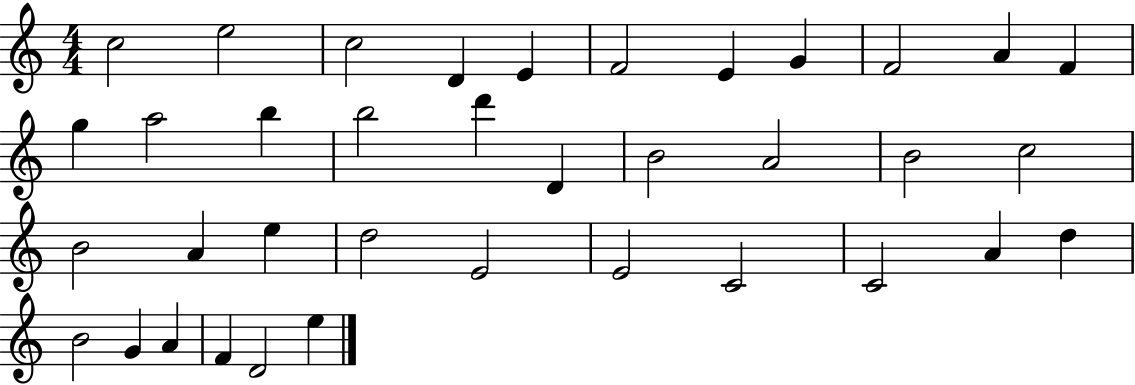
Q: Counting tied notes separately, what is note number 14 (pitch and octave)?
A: B5